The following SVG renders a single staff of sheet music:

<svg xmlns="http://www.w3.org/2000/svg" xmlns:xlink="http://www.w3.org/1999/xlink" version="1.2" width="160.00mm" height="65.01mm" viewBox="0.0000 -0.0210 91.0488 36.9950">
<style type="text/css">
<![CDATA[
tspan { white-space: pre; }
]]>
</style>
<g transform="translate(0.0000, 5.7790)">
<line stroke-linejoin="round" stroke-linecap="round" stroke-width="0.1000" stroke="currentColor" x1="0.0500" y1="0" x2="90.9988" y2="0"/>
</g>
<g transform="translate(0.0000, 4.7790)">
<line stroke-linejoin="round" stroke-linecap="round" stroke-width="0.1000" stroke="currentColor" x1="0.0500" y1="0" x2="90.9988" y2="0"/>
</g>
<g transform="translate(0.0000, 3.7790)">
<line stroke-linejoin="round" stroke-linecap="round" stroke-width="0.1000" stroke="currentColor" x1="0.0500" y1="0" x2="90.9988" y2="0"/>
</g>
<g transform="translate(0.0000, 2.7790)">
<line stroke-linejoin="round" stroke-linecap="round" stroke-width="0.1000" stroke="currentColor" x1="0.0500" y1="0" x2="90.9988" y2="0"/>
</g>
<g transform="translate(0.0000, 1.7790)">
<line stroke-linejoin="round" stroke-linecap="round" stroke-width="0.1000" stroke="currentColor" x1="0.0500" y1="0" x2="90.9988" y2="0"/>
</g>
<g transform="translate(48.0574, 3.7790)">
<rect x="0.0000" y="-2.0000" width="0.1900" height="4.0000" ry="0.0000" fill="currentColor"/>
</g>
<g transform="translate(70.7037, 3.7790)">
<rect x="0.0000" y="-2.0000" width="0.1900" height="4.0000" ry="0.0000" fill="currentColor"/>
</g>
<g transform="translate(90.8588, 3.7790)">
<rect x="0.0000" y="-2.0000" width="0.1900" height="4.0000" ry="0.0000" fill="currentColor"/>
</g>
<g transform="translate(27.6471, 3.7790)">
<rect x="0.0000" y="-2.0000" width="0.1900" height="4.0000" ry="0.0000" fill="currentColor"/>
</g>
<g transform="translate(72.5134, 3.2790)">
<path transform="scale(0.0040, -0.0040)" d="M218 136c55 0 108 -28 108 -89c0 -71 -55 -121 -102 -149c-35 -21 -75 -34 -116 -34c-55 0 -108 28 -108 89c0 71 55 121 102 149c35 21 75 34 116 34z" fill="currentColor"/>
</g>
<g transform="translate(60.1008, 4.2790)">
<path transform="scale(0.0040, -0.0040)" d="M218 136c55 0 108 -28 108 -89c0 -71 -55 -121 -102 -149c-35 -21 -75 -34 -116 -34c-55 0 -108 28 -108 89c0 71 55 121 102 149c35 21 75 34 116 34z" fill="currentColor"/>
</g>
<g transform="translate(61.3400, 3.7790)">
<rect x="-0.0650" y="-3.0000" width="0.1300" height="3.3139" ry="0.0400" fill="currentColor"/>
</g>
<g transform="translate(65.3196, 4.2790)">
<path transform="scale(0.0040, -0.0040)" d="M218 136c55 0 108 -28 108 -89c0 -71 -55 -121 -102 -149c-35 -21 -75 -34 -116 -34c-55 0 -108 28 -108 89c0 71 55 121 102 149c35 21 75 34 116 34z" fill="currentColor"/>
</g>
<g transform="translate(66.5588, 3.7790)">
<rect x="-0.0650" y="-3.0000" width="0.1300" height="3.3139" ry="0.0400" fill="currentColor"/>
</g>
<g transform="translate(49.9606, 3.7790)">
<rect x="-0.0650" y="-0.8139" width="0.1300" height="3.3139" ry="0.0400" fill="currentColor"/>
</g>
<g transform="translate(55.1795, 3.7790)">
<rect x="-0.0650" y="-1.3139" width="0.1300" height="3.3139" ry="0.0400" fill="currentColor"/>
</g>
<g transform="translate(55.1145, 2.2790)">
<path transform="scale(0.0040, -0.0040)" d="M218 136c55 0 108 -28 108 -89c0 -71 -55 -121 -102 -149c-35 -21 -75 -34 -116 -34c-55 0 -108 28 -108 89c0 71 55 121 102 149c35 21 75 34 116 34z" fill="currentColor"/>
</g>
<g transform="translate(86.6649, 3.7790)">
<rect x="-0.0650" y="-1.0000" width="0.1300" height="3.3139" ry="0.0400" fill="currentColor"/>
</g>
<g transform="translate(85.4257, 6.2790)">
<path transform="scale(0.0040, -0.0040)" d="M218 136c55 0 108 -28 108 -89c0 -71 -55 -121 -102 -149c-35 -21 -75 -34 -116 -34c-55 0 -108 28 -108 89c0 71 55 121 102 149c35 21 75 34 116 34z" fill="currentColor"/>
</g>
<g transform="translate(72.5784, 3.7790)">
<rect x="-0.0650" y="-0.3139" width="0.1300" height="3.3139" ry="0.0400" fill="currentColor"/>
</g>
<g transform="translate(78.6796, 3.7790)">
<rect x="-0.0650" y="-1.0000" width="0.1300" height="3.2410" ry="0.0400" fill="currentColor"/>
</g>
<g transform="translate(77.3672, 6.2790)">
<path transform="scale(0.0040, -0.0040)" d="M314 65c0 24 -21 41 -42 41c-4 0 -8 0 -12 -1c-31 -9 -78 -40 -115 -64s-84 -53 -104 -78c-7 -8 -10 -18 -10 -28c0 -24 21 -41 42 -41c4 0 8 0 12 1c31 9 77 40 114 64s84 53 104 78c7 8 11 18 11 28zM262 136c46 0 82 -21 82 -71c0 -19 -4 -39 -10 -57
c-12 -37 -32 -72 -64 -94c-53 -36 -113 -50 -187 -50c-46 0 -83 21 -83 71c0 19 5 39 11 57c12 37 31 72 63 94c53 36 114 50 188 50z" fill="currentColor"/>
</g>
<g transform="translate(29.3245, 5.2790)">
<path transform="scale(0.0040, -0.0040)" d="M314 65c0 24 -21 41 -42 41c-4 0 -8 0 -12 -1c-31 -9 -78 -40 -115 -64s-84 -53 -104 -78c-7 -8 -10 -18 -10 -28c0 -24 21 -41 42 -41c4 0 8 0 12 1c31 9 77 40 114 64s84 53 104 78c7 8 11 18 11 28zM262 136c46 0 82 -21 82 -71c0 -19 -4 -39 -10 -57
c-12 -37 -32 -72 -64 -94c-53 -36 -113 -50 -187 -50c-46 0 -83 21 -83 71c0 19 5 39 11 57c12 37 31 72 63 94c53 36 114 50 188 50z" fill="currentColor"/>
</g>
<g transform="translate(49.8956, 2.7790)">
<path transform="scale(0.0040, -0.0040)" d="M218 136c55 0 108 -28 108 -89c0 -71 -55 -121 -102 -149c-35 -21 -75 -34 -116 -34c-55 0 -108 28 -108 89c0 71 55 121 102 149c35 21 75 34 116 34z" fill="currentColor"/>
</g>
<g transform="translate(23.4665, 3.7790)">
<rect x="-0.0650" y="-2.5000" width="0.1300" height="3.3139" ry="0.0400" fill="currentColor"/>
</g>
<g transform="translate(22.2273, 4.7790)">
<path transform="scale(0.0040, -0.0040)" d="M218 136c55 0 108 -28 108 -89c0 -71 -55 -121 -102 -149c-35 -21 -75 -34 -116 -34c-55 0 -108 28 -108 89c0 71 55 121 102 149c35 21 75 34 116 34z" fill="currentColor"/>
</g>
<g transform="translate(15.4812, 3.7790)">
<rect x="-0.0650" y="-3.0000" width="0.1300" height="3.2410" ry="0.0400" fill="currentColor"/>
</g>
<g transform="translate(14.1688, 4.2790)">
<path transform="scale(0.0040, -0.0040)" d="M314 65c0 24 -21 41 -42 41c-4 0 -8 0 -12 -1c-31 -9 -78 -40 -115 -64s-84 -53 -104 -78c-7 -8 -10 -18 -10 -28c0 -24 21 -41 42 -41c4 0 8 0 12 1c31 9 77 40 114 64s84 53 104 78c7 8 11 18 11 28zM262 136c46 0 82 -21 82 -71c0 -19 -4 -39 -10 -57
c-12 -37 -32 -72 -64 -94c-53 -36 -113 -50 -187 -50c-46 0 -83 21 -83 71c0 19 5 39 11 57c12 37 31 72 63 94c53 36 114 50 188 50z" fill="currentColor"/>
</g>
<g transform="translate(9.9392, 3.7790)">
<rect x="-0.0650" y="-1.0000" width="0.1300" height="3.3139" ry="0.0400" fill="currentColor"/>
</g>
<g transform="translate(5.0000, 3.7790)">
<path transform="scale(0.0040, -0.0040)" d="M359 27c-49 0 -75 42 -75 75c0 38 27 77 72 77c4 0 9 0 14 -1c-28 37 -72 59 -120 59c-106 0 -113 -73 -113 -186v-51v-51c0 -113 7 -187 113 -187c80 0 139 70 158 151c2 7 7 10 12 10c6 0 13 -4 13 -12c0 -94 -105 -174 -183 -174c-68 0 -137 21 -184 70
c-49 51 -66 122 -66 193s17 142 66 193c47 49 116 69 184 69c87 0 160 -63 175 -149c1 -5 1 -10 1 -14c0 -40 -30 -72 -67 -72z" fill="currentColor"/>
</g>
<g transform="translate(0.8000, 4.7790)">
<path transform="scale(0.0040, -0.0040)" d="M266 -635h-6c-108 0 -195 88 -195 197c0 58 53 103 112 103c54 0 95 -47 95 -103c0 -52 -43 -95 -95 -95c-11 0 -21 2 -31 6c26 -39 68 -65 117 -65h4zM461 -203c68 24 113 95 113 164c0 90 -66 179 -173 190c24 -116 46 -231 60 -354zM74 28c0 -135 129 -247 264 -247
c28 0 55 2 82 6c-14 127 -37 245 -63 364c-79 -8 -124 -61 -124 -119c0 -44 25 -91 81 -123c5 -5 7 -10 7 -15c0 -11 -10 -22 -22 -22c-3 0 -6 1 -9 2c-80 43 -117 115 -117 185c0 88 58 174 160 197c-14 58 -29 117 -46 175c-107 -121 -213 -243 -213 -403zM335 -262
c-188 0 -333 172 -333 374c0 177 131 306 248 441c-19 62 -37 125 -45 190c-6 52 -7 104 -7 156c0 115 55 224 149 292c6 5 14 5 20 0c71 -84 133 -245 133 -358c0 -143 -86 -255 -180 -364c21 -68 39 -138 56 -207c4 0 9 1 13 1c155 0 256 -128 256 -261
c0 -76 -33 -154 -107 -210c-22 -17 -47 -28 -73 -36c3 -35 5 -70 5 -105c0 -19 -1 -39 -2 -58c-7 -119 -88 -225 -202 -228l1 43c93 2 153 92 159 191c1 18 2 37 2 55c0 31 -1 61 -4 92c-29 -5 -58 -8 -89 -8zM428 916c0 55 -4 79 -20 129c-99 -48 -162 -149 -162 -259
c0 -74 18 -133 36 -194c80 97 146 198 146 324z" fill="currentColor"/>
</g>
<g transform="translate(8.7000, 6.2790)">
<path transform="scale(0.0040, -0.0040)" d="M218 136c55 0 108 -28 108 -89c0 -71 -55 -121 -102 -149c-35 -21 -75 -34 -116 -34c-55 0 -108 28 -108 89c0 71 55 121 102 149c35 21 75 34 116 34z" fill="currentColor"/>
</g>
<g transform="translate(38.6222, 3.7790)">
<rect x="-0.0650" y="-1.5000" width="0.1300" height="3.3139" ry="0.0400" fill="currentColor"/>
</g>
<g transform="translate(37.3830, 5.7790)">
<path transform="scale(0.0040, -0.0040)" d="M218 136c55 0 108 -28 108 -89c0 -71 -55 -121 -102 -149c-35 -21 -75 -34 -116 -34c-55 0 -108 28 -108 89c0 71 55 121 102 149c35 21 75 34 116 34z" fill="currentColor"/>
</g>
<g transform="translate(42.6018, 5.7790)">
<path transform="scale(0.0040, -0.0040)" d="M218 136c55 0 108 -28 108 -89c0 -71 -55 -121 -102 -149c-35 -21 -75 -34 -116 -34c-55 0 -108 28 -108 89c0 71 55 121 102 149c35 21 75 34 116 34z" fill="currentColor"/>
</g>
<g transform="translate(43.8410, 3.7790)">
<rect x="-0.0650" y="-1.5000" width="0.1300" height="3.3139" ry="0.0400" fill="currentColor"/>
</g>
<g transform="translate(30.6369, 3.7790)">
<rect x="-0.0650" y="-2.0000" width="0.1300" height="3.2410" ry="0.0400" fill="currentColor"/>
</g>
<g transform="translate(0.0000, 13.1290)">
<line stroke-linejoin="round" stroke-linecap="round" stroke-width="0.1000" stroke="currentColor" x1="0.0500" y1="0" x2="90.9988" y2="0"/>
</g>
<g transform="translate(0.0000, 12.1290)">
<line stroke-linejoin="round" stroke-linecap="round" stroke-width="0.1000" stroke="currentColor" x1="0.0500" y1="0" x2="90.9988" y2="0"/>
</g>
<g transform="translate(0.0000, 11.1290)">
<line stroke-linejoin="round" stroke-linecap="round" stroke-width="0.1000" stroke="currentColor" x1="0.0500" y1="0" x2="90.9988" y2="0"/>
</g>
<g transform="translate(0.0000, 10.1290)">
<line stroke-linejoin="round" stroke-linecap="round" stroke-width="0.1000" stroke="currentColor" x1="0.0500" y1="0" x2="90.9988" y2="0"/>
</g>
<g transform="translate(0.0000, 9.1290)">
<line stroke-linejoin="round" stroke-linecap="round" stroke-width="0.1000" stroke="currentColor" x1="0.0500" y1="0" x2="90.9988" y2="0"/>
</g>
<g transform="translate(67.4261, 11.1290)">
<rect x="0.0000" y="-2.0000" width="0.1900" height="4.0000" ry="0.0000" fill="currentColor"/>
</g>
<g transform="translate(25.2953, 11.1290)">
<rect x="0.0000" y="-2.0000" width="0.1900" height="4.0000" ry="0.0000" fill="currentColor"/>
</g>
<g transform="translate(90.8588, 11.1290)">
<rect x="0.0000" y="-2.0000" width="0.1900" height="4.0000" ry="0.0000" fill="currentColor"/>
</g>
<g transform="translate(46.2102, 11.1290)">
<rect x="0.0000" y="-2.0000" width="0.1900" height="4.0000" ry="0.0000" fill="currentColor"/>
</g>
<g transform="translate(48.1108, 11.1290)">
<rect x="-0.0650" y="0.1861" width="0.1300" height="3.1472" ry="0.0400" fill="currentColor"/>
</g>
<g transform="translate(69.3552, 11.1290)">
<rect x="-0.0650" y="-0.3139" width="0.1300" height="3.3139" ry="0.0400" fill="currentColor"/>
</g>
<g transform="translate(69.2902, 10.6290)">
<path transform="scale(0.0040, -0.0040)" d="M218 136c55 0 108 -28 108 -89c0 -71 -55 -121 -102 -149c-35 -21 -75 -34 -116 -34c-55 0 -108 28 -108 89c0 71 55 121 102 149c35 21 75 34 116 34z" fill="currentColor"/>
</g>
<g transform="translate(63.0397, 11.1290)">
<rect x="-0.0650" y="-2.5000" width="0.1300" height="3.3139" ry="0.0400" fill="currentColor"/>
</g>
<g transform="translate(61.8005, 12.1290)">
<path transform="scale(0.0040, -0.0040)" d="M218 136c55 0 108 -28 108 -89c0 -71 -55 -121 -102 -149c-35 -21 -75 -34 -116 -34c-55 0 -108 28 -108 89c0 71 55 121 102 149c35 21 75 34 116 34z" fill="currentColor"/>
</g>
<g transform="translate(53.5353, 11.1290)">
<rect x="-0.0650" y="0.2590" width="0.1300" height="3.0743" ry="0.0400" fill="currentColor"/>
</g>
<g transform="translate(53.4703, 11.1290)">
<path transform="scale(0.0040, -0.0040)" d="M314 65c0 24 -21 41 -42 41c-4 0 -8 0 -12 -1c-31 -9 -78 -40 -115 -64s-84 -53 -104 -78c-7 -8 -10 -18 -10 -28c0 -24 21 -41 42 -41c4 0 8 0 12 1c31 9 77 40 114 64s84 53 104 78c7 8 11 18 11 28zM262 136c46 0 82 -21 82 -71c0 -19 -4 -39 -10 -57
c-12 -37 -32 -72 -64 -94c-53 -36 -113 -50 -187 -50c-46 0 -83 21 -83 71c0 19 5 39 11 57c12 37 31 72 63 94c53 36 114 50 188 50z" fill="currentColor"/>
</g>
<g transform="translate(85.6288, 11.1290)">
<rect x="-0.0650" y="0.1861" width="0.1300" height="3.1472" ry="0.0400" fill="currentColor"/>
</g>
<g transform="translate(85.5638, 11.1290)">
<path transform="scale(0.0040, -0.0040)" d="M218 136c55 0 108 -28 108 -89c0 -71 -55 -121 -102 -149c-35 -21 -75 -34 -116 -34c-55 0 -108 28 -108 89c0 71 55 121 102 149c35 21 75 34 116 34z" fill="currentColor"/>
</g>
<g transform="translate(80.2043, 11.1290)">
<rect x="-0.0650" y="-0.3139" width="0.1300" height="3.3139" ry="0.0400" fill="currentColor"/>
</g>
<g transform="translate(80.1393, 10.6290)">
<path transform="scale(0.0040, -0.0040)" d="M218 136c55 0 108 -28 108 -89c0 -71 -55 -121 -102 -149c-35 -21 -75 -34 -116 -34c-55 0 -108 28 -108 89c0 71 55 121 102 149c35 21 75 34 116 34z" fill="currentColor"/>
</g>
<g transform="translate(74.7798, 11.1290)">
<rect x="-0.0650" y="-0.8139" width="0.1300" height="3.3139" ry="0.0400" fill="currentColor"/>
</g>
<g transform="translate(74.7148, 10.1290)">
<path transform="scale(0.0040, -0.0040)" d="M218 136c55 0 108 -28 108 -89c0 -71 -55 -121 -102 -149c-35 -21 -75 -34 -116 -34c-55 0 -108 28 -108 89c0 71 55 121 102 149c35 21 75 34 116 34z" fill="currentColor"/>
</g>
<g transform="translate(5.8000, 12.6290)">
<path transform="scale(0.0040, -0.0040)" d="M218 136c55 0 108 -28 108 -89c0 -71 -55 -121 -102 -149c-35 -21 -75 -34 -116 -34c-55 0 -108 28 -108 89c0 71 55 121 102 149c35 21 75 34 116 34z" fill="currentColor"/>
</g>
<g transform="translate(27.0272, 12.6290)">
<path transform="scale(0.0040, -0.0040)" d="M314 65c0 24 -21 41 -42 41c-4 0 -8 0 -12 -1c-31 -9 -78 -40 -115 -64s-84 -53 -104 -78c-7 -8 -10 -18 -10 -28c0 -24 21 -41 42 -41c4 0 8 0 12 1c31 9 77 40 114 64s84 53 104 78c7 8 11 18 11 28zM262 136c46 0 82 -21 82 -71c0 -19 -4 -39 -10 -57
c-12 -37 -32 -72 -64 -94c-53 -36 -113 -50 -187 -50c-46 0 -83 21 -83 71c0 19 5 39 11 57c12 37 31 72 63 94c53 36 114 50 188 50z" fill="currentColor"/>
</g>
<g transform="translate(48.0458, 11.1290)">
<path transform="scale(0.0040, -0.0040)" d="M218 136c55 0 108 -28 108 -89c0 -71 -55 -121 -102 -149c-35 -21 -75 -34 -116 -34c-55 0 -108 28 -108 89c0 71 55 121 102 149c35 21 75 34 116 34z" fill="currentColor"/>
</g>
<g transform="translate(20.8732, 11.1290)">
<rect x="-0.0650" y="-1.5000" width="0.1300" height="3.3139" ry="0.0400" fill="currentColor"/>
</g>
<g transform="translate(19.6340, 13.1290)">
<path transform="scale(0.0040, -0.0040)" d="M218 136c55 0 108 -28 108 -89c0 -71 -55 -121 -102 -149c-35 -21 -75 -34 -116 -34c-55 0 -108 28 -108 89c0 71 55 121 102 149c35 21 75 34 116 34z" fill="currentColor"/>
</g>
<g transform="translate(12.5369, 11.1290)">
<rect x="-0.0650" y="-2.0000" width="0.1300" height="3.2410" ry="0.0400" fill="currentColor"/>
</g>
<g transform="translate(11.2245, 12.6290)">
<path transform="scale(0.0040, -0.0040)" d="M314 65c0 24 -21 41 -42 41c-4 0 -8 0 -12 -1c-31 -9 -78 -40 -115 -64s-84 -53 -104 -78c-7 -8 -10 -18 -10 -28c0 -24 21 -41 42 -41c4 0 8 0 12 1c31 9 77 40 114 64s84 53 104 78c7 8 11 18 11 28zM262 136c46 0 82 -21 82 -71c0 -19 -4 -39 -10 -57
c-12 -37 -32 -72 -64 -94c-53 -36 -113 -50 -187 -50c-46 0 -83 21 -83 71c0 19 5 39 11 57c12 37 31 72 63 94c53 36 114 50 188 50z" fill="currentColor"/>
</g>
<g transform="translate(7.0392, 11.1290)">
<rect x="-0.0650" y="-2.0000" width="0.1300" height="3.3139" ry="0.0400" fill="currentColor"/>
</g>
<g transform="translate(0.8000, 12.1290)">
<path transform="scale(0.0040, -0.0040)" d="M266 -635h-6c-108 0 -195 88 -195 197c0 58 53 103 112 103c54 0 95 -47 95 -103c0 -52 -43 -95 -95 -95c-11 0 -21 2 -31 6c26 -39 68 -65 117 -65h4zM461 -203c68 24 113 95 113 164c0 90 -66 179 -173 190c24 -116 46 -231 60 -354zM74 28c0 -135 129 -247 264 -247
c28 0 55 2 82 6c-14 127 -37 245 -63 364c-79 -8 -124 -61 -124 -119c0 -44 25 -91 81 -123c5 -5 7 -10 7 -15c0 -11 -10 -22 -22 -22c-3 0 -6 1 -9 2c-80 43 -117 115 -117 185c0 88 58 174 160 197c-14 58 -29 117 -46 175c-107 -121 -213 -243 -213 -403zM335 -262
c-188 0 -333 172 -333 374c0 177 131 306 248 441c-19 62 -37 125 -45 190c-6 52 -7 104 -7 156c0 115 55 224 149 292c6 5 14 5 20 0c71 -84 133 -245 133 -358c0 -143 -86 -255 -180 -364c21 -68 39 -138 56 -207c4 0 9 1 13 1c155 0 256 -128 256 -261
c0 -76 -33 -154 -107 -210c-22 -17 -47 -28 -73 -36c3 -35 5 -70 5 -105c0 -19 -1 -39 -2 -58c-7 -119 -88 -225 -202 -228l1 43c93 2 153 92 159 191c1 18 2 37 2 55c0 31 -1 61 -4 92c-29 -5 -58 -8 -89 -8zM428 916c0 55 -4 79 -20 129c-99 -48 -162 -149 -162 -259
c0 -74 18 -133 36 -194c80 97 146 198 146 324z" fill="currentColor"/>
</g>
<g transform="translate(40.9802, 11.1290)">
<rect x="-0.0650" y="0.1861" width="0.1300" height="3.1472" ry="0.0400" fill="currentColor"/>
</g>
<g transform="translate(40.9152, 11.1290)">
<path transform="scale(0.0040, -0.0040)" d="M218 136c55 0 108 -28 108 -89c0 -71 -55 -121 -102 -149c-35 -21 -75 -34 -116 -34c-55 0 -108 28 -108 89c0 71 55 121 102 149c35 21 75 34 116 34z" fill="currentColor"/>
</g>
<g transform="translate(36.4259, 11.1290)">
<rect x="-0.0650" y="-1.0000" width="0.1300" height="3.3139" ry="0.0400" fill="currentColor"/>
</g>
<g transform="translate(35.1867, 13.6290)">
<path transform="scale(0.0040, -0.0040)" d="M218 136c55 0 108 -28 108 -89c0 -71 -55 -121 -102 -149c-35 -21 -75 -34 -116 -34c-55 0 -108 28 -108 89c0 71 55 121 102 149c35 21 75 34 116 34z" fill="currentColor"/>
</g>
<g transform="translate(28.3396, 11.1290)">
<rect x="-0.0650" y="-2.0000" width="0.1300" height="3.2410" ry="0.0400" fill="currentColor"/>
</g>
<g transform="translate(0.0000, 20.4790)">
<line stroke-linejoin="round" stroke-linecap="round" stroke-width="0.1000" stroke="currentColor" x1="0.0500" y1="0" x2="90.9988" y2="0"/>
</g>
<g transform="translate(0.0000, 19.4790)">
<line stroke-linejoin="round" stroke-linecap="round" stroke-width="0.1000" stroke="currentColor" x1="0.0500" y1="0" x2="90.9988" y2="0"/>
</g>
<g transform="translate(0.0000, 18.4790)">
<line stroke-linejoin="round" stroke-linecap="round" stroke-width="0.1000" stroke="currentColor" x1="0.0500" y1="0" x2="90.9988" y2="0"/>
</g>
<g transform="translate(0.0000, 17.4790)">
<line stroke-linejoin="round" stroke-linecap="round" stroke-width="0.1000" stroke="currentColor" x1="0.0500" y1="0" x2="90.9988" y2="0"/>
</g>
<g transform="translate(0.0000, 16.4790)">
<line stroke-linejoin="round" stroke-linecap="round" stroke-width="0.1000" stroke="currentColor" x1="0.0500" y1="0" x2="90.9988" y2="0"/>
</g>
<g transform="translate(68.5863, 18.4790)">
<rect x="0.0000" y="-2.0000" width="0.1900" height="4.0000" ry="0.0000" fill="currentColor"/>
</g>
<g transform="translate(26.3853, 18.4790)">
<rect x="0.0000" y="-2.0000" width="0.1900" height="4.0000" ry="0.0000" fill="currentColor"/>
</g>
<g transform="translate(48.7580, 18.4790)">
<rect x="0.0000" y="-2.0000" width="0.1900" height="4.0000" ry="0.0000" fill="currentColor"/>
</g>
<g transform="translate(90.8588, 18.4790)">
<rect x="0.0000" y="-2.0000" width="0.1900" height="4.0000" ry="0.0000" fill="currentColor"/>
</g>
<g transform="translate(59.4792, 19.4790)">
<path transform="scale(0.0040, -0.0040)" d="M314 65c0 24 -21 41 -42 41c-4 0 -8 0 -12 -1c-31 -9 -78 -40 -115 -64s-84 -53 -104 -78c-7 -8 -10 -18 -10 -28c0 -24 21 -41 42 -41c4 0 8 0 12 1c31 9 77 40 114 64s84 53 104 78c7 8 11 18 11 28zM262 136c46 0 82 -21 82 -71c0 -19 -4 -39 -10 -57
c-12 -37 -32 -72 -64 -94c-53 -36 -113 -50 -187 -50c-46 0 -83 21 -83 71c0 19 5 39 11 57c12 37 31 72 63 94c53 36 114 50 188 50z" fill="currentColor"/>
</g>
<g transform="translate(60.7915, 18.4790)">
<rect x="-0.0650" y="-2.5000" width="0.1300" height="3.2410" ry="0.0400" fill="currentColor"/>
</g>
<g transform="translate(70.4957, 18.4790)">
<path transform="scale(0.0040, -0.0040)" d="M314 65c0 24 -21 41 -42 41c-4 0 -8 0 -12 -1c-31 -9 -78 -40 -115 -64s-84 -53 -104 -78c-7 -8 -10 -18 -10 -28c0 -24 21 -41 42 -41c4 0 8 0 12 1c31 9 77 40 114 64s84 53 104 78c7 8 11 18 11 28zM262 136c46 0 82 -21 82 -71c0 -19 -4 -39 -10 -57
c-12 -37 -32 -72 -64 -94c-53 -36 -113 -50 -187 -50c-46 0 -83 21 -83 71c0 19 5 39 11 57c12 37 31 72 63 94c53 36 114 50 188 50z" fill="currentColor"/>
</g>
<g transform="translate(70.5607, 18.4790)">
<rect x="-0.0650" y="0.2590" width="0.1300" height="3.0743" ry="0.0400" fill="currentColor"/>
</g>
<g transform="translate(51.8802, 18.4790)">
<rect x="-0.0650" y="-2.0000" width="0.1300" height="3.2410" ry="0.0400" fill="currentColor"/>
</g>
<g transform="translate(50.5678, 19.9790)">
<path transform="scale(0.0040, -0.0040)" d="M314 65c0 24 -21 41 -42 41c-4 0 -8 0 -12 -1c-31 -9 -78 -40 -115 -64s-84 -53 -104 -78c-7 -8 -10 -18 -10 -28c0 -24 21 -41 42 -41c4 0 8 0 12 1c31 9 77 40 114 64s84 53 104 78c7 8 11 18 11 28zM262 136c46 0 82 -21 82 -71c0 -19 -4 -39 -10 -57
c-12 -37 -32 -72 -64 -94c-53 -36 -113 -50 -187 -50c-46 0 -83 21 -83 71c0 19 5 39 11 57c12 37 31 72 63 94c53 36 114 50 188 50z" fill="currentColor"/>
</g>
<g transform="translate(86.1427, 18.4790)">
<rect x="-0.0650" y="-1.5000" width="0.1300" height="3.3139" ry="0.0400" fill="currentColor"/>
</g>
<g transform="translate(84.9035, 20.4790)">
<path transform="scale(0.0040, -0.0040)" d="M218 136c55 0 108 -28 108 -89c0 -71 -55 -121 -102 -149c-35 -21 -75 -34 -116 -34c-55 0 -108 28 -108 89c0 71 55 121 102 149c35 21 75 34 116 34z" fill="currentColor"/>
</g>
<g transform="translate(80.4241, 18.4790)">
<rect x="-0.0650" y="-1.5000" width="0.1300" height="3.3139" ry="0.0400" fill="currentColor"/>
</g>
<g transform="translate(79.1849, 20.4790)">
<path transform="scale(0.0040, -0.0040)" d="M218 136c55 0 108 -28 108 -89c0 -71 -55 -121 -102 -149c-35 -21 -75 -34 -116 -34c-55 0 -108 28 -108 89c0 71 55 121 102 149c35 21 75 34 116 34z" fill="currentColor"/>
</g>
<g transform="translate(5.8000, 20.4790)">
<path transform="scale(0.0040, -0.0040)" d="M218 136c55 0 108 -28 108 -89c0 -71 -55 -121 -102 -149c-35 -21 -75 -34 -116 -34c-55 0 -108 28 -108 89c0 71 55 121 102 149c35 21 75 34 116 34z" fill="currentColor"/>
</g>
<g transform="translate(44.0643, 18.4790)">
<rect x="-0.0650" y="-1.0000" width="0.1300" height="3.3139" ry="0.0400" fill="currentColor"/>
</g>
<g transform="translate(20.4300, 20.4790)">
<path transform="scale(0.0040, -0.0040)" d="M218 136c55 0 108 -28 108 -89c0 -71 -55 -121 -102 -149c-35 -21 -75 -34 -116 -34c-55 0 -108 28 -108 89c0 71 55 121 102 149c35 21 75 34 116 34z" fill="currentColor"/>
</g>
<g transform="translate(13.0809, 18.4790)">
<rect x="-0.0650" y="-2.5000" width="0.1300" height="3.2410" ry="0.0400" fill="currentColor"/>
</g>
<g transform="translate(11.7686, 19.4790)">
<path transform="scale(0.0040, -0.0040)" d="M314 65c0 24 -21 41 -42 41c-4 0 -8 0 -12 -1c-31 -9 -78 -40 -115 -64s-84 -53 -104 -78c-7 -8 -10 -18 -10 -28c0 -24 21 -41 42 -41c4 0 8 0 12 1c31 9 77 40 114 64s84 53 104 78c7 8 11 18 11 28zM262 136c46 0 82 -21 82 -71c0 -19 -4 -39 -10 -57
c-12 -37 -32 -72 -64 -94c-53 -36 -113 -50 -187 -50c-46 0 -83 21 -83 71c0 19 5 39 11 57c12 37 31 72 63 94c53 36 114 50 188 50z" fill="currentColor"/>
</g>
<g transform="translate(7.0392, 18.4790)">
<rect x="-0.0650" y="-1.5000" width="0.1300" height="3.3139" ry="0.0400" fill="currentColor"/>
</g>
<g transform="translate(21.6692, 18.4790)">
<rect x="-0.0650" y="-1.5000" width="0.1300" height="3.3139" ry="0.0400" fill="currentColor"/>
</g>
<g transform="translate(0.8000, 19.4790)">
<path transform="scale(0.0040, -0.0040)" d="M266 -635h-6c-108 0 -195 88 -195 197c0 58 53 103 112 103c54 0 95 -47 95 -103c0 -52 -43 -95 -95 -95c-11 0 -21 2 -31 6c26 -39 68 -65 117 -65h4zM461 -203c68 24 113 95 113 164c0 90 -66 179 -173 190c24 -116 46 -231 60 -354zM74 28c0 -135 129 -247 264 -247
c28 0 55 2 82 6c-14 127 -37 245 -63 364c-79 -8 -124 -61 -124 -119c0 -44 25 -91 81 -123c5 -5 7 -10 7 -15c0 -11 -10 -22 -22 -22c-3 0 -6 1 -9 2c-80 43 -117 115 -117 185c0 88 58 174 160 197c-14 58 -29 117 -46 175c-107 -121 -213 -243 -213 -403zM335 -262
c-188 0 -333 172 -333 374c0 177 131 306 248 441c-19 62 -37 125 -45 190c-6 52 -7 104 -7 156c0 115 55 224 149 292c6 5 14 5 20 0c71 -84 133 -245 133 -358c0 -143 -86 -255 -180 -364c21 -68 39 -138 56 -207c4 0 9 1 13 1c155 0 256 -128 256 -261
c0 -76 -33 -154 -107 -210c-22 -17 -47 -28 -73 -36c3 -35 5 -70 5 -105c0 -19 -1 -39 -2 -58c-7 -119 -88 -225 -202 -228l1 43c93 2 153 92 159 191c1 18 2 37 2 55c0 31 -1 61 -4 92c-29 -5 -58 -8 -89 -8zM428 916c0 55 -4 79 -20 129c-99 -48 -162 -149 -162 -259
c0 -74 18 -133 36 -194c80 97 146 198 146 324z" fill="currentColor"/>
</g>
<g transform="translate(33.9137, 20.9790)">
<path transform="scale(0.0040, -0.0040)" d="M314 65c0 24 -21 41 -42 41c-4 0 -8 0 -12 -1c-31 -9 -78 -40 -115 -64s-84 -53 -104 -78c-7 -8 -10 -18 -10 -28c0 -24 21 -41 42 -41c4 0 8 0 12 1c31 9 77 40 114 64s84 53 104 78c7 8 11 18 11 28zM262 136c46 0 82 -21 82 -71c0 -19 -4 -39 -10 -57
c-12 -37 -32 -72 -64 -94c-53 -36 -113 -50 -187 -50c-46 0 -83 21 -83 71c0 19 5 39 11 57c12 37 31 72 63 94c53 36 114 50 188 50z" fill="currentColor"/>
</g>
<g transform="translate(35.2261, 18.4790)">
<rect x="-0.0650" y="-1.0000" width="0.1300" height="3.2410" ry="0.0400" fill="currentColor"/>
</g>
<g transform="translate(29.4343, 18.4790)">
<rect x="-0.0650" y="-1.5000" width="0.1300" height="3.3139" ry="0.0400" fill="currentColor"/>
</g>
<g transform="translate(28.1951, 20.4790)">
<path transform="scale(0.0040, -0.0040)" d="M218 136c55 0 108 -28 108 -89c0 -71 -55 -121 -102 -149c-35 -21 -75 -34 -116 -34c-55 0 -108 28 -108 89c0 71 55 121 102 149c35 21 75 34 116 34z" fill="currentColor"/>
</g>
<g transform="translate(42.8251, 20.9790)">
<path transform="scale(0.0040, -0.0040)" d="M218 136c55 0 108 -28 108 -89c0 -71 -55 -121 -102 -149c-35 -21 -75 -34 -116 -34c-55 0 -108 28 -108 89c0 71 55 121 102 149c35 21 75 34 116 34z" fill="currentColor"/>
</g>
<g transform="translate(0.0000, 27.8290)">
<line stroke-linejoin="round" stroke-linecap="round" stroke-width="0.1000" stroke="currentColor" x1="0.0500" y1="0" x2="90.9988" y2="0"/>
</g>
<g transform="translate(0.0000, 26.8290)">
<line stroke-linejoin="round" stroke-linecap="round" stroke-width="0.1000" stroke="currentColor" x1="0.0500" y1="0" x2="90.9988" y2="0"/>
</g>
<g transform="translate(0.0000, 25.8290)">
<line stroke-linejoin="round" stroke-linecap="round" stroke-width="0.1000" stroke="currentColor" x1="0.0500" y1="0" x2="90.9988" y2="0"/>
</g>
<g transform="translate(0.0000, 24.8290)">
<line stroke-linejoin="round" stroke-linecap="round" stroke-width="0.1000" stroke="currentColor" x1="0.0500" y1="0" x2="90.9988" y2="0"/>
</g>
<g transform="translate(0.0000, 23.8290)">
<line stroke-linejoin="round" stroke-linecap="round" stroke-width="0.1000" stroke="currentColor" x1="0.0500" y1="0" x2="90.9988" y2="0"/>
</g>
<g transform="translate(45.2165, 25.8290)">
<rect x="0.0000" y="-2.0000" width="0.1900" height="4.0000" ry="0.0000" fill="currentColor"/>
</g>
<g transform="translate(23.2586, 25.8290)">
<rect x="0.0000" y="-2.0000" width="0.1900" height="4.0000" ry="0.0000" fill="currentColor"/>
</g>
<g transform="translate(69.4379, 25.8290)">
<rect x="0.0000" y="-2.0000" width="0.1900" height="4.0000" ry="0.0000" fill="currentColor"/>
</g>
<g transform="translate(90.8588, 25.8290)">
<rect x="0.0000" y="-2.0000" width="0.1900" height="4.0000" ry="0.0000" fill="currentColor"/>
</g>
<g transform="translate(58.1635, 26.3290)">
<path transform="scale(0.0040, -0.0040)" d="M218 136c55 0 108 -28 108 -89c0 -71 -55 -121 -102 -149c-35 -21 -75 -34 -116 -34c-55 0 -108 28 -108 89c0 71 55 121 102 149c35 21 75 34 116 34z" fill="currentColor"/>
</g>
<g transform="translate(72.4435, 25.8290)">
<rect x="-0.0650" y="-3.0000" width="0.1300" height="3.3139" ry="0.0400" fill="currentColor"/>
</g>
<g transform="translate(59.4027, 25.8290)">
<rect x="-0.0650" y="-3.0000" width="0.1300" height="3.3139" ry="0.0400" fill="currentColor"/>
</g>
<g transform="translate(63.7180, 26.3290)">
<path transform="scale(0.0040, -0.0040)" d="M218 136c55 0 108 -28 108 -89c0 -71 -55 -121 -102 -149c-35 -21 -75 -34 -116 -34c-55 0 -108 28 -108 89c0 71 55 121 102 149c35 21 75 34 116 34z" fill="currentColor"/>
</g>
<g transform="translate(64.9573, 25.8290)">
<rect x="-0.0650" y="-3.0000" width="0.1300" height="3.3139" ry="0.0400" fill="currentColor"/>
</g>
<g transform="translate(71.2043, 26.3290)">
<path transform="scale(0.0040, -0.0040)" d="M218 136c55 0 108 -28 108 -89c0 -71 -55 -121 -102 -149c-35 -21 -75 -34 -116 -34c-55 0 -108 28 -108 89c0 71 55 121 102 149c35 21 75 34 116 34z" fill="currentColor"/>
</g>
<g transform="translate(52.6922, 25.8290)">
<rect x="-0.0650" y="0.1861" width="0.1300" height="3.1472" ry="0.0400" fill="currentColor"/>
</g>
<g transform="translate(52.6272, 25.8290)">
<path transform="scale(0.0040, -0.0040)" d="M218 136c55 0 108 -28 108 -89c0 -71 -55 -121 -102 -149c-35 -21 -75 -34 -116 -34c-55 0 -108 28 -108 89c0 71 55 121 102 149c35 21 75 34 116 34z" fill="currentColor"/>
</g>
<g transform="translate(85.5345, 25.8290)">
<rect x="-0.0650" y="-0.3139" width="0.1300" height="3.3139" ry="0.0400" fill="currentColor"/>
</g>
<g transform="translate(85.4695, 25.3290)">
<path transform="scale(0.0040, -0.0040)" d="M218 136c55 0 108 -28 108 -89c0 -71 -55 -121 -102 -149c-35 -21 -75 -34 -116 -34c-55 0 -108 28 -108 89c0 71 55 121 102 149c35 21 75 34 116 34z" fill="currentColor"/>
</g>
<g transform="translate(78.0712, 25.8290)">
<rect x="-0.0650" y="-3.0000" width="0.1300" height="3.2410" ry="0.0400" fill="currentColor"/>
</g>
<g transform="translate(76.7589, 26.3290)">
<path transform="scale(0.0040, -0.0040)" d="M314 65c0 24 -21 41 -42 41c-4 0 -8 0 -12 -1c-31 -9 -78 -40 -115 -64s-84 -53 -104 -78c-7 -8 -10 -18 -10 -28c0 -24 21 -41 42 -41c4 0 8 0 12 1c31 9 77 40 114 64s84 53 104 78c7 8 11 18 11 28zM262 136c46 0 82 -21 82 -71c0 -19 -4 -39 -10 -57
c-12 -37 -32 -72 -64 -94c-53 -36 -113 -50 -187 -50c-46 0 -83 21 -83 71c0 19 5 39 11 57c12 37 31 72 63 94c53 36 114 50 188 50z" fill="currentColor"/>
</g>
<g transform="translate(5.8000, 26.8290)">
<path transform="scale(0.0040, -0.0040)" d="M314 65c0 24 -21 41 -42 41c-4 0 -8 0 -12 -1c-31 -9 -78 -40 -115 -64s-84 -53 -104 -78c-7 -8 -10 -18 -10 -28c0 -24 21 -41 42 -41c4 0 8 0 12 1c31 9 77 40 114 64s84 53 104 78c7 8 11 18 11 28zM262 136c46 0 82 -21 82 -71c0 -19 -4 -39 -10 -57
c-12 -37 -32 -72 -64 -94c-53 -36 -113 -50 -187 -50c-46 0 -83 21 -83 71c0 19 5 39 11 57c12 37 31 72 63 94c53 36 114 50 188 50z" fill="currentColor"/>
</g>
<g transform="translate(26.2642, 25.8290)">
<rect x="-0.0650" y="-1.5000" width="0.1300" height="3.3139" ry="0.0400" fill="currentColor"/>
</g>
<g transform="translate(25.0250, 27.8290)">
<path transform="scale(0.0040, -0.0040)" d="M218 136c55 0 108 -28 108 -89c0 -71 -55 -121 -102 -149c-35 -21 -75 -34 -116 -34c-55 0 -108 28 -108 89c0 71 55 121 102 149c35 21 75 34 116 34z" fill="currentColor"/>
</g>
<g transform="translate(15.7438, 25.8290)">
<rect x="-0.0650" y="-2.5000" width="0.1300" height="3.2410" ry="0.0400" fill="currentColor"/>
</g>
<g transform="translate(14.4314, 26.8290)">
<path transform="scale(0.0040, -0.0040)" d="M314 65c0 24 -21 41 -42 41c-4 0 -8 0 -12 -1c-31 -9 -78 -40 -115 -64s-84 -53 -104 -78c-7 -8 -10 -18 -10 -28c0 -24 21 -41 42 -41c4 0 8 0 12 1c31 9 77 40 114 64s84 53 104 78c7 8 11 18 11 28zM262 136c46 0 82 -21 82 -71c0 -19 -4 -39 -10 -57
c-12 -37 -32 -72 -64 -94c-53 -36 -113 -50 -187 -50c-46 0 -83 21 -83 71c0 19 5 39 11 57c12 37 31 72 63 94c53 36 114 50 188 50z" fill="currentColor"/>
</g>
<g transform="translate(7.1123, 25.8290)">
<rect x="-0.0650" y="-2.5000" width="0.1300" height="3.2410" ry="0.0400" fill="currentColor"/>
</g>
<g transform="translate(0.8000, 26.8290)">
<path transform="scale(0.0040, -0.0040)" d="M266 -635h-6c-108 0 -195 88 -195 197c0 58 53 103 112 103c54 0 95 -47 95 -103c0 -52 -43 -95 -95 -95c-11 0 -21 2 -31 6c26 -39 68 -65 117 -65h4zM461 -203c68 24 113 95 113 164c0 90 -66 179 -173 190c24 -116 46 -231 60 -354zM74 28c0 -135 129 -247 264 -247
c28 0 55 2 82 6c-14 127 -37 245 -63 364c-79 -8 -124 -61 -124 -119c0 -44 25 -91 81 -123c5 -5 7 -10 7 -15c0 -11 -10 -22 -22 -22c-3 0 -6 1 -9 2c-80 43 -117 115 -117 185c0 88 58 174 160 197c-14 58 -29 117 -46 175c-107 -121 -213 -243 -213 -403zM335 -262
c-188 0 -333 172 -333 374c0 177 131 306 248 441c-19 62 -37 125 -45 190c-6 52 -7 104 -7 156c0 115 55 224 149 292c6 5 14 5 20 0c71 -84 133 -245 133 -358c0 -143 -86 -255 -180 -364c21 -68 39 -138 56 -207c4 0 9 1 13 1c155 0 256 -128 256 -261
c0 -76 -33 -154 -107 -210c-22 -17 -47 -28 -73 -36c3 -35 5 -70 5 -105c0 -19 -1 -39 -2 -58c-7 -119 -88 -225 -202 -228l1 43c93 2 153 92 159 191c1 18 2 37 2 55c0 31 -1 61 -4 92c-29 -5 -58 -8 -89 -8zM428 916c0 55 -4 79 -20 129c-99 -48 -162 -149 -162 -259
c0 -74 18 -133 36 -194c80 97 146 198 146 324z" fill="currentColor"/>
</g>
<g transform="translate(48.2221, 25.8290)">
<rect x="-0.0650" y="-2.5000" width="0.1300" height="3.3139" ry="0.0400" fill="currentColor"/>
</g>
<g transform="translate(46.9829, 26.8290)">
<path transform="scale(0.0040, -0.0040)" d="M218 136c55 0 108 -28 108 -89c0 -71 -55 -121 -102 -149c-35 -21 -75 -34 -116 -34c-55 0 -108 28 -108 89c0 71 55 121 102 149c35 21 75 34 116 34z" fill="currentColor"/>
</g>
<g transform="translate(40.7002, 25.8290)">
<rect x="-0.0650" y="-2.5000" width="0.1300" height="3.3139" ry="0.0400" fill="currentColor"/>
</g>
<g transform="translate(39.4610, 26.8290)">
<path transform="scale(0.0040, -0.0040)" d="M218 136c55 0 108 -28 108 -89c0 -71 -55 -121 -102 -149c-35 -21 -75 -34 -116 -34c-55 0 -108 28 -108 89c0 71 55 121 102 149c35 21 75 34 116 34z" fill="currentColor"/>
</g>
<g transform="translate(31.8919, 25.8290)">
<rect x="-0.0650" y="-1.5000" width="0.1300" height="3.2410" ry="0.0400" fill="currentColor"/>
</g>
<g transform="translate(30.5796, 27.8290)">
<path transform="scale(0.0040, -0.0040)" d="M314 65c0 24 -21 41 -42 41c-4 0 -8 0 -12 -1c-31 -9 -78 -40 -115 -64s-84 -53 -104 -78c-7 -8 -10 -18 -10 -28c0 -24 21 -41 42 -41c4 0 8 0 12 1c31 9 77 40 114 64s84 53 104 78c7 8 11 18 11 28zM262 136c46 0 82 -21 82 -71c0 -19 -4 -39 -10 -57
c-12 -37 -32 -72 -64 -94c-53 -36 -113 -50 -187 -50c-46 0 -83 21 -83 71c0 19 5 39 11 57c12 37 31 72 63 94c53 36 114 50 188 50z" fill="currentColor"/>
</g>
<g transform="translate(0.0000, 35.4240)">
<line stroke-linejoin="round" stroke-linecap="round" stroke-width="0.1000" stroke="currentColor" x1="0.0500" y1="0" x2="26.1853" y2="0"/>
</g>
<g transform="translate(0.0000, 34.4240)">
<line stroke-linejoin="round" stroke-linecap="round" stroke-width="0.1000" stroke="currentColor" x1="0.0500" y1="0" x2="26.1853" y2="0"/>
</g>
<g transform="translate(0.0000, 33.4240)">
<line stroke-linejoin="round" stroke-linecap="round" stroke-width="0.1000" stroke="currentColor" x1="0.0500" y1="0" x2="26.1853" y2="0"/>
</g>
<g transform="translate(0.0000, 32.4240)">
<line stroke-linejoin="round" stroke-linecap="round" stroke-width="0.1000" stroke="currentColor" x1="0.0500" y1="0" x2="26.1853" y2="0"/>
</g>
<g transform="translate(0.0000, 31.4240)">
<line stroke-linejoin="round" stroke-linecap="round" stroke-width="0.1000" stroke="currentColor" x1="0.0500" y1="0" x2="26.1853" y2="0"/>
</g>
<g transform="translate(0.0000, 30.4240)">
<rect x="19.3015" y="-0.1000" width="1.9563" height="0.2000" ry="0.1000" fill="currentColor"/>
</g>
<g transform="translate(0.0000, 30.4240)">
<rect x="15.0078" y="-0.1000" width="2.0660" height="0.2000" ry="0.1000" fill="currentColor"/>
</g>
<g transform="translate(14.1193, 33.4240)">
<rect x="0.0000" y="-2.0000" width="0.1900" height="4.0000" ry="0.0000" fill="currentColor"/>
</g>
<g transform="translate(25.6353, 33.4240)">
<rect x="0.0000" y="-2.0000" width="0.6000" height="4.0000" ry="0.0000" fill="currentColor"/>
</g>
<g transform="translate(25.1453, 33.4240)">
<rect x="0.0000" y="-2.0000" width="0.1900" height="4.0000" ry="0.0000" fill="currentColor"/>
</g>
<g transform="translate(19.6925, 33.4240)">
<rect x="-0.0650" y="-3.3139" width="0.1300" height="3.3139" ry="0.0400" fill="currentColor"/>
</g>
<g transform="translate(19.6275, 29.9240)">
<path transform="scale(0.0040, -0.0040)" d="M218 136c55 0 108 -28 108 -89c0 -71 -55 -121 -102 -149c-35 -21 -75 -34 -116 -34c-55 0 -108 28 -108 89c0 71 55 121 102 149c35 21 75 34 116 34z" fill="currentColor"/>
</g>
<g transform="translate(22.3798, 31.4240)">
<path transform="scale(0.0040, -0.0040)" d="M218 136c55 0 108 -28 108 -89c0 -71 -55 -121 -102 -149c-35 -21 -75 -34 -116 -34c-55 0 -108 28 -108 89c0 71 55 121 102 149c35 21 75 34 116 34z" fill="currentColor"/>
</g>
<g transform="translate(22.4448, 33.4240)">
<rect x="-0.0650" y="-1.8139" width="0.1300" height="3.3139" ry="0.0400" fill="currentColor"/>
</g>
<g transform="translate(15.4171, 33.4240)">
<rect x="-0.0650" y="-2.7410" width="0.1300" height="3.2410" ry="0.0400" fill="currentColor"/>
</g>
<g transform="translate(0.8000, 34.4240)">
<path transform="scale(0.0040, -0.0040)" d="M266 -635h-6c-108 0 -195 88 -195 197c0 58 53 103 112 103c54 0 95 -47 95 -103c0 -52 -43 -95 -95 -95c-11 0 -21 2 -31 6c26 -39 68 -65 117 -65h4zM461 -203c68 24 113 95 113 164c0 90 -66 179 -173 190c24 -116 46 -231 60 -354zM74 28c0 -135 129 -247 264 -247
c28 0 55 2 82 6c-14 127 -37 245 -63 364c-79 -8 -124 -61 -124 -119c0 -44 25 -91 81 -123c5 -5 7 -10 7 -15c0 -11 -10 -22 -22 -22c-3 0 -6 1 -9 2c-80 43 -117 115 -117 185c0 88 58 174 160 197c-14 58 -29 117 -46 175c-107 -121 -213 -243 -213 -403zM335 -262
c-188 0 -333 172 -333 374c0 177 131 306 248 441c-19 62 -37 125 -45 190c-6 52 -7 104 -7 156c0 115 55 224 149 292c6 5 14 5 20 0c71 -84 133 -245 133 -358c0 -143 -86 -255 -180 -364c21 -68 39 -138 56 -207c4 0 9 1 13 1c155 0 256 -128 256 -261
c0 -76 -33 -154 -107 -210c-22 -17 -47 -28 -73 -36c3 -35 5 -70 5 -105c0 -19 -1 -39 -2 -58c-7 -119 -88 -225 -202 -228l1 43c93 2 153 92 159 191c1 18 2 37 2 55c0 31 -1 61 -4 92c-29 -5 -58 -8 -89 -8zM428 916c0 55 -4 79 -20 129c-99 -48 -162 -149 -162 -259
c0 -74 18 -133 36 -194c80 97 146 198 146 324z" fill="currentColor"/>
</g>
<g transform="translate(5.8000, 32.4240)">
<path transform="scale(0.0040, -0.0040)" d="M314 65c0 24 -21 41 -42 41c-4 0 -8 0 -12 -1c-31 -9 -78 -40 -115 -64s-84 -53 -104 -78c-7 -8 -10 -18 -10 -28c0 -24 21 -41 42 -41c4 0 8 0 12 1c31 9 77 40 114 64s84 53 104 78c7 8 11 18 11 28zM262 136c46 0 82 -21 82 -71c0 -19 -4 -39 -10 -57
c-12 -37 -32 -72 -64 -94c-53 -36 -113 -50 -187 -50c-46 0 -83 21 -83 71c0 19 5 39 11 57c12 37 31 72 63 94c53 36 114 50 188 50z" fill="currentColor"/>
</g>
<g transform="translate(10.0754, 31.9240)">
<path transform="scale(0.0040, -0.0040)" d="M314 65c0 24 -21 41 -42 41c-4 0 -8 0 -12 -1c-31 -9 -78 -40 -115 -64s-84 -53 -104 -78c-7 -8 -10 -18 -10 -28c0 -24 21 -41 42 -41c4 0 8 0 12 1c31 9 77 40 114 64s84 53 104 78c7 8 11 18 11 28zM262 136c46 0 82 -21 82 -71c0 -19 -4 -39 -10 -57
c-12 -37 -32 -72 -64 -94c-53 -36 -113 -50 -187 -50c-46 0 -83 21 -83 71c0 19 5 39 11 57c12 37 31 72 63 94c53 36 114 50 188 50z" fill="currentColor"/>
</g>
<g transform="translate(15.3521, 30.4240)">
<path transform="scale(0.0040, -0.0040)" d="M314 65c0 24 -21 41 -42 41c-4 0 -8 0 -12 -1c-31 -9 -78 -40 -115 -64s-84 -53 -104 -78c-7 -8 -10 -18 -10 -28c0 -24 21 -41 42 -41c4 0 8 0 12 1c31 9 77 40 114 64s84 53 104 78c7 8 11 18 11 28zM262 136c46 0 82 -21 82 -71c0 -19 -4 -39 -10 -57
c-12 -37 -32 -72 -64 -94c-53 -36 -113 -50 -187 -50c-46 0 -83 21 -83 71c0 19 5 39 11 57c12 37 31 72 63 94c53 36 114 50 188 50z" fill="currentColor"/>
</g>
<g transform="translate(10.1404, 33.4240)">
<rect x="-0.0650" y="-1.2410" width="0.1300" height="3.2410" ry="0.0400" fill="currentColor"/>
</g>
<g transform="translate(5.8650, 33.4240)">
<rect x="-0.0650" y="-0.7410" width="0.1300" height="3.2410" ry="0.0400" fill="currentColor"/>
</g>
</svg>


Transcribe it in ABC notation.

X:1
T:
M:C
L:1/8
K:C
D2 A4 G2 | F4 E2 E2 | d2 e2 A2 A2 | c2 D4 D2 |
F2 F4 E2 | F4 D2 B2 | B2 B4 G2 | c2 d2 c2 B2 |
E2 G4 E2 | E2 D4 D2 | F4 G4 | B4 E2 E2 |
G4 G4 | E2 E4 G2 | G2 B2 A2 A2 | A2 A4 c2 |
d4 e4 | a4 b2 f2 |]